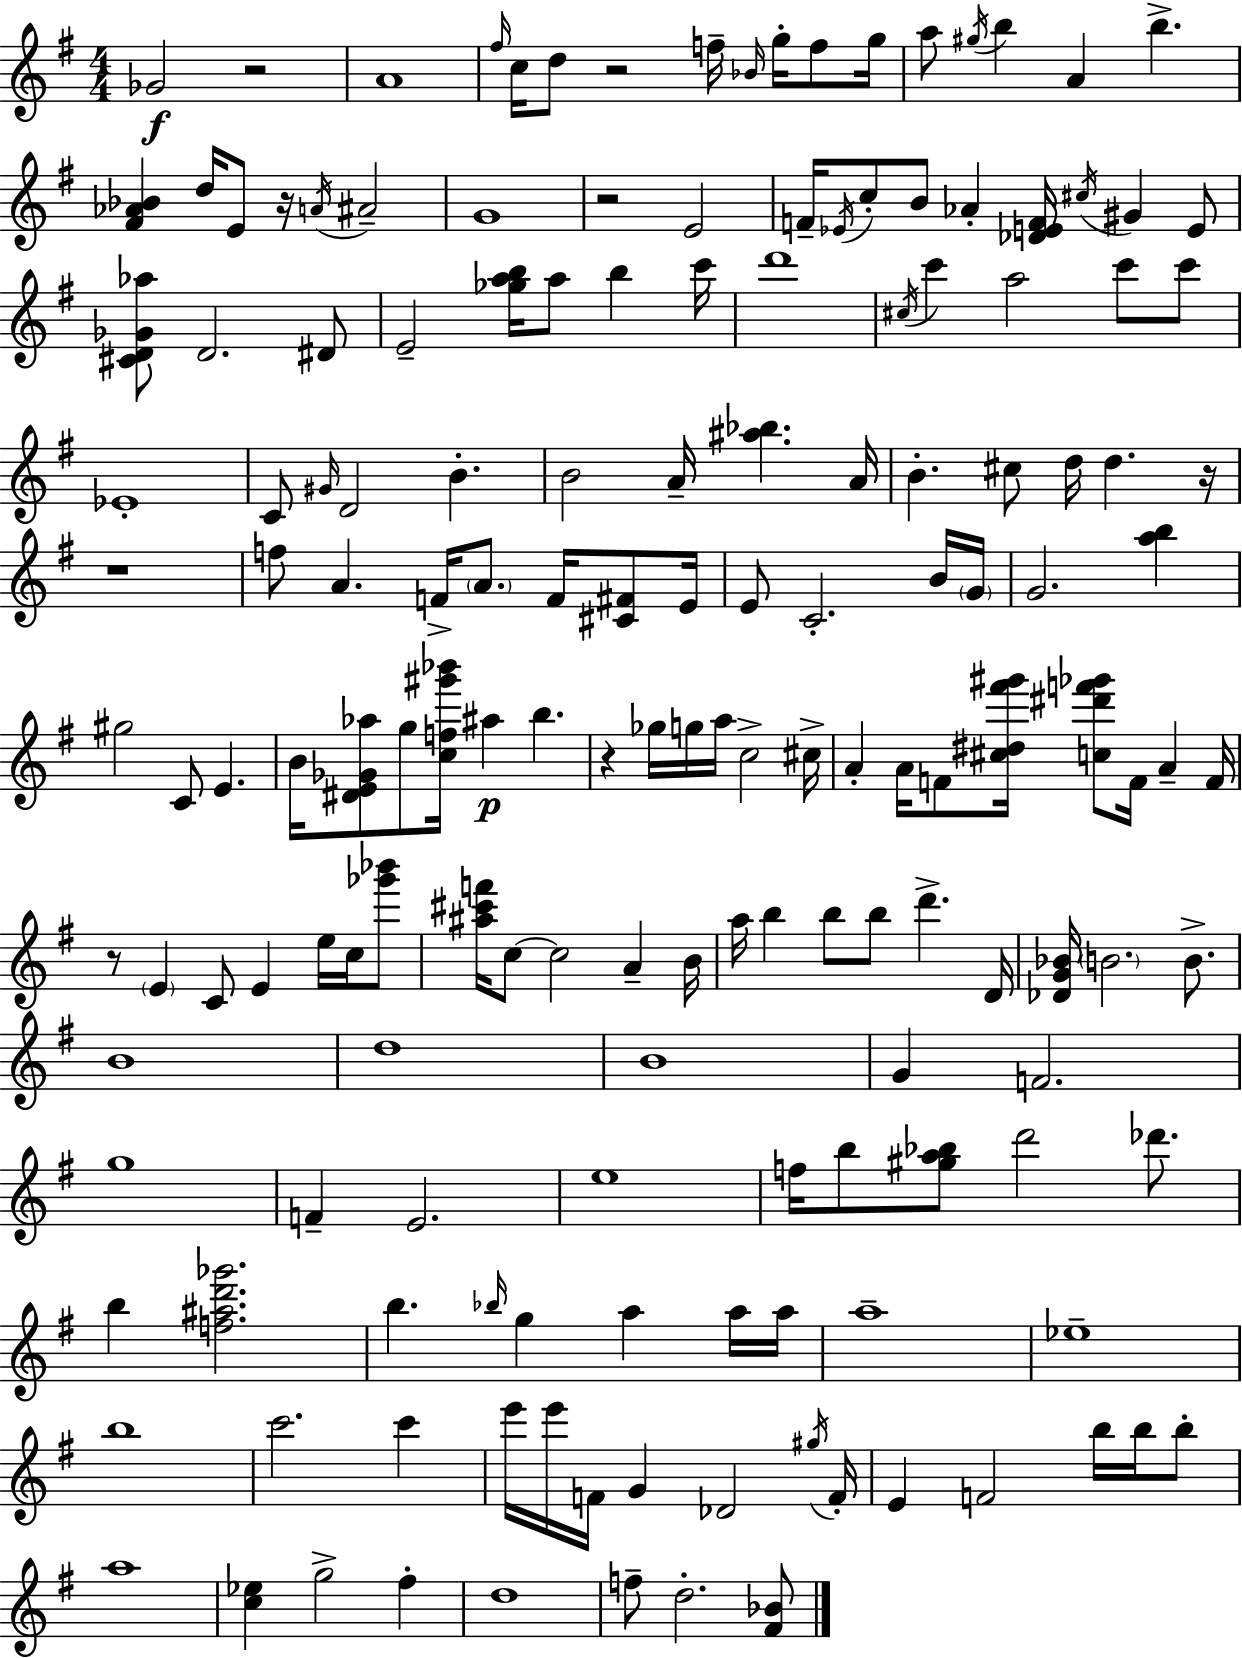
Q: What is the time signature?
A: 4/4